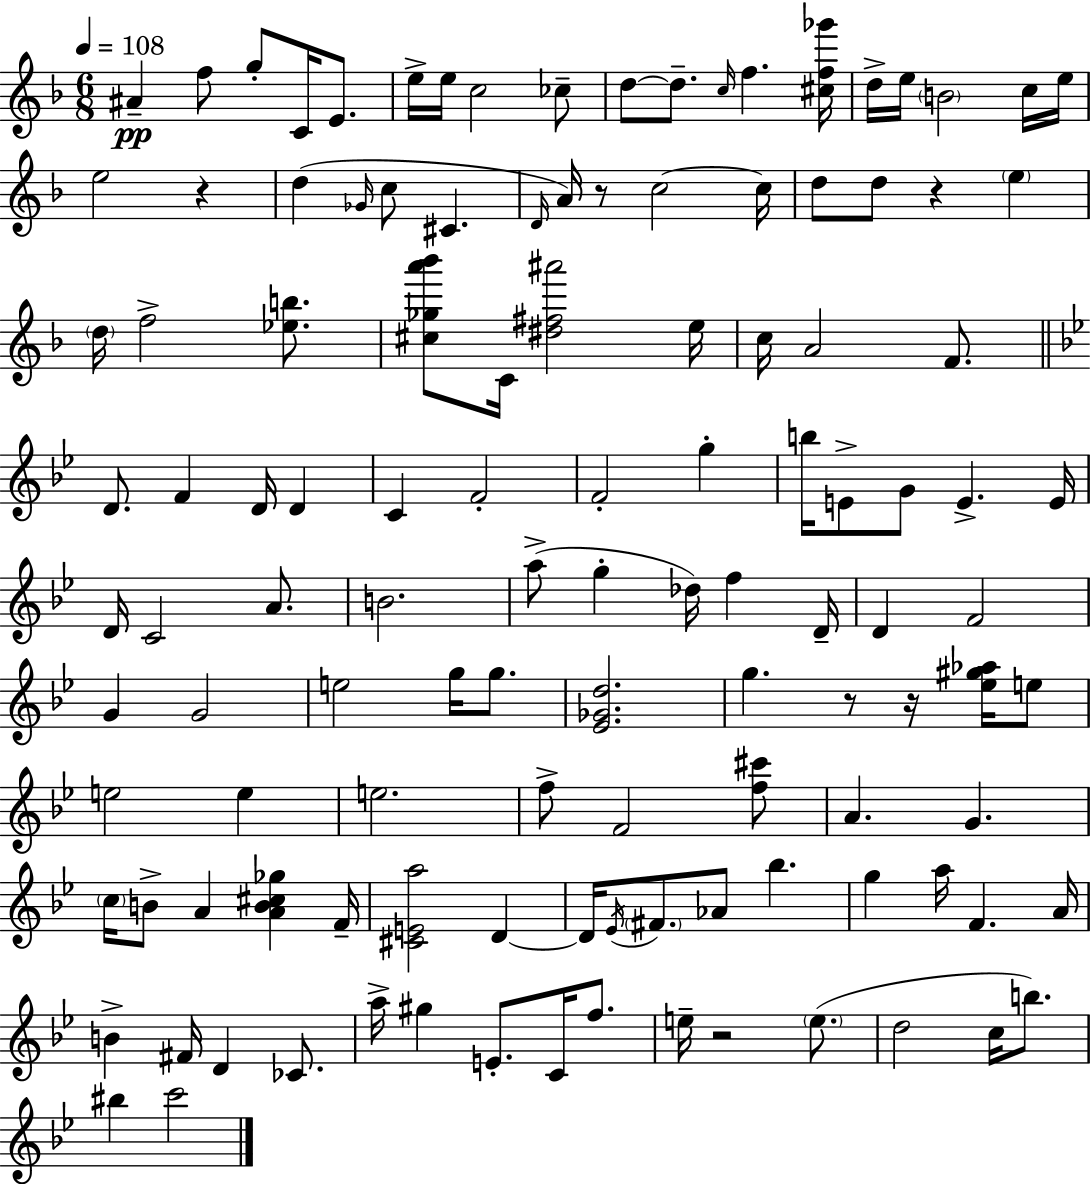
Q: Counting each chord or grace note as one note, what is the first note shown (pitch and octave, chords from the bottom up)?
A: A#4